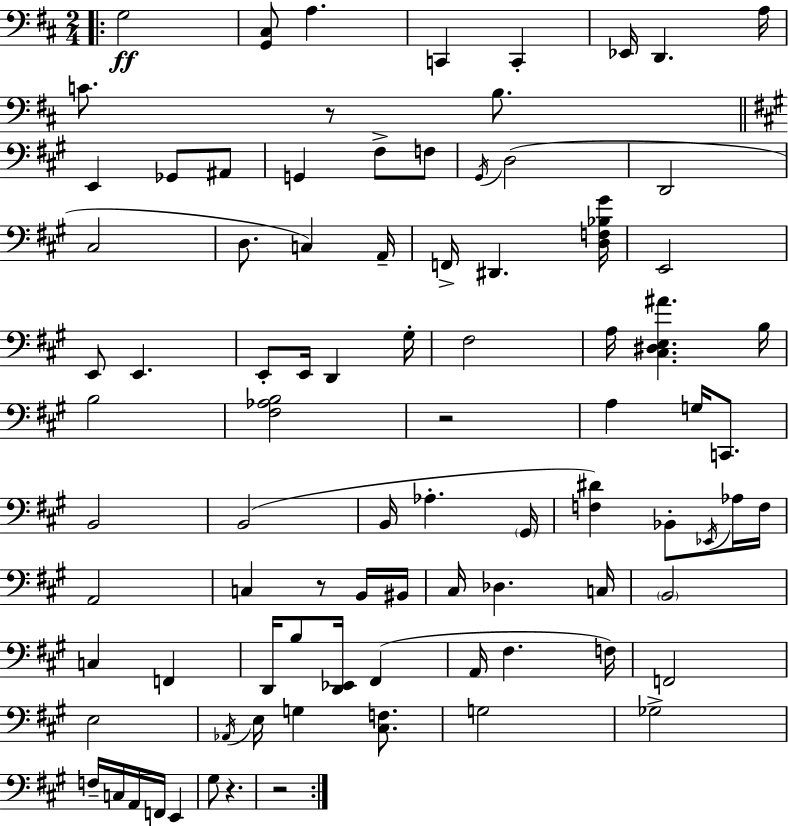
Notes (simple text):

G3/h [G2,C#3]/e A3/q. C2/q C2/q Eb2/s D2/q. A3/s C4/e. R/e B3/e. E2/q Gb2/e A#2/e G2/q F#3/e F3/e {G#2/s} D3/h D2/h C#3/h D3/e. C3/q A2/s F2/s D#2/q. [D3,F3,Bb3,G#4]/s E2/h E2/e E2/q. E2/e E2/s D2/q G#3/s F#3/h A3/s [C#3,D#3,E3,A#4]/q. B3/s B3/h [F#3,Ab3,B3]/h R/h A3/q G3/s C2/e. B2/h B2/h B2/s Ab3/q. G#2/s [F3,D#4]/q Bb2/e {Eb2/s} Ab3/s F3/s A2/h C3/q R/e B2/s B#2/s C#3/s Db3/q. C3/s B2/h C3/q F2/q D2/s B3/e [D2,Eb2]/s F#2/q A2/s F#3/q. F3/s F2/h E3/h {Ab2/s} E3/s G3/q [C#3,F3]/e. G3/h Gb3/h F3/s C3/s A2/s F2/s E2/q G#3/e R/q. R/h